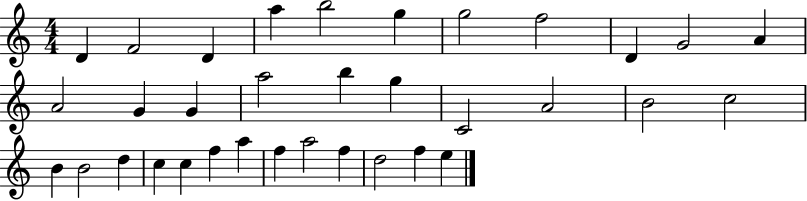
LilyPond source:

{
  \clef treble
  \numericTimeSignature
  \time 4/4
  \key c \major
  d'4 f'2 d'4 | a''4 b''2 g''4 | g''2 f''2 | d'4 g'2 a'4 | \break a'2 g'4 g'4 | a''2 b''4 g''4 | c'2 a'2 | b'2 c''2 | \break b'4 b'2 d''4 | c''4 c''4 f''4 a''4 | f''4 a''2 f''4 | d''2 f''4 e''4 | \break \bar "|."
}